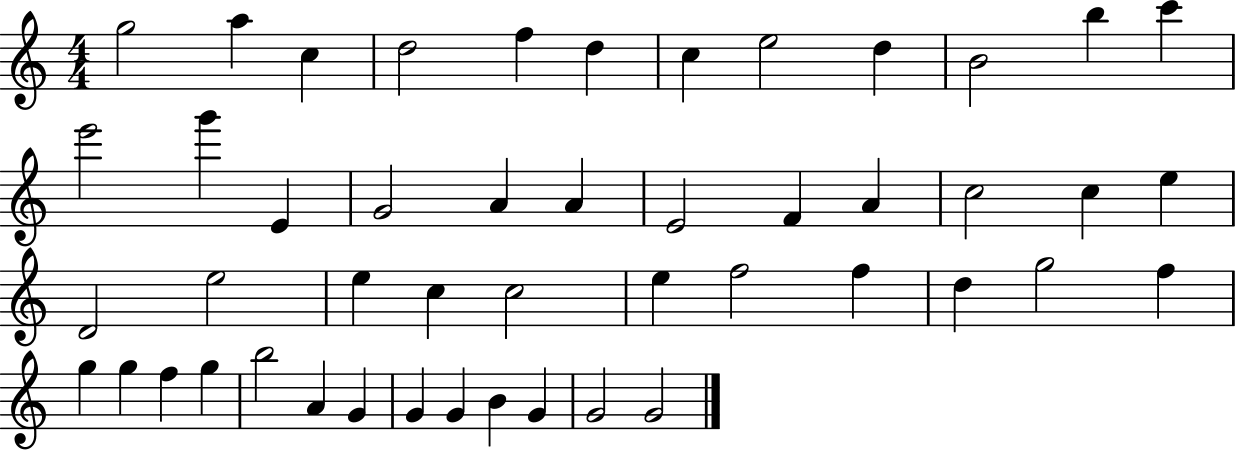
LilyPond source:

{
  \clef treble
  \numericTimeSignature
  \time 4/4
  \key c \major
  g''2 a''4 c''4 | d''2 f''4 d''4 | c''4 e''2 d''4 | b'2 b''4 c'''4 | \break e'''2 g'''4 e'4 | g'2 a'4 a'4 | e'2 f'4 a'4 | c''2 c''4 e''4 | \break d'2 e''2 | e''4 c''4 c''2 | e''4 f''2 f''4 | d''4 g''2 f''4 | \break g''4 g''4 f''4 g''4 | b''2 a'4 g'4 | g'4 g'4 b'4 g'4 | g'2 g'2 | \break \bar "|."
}